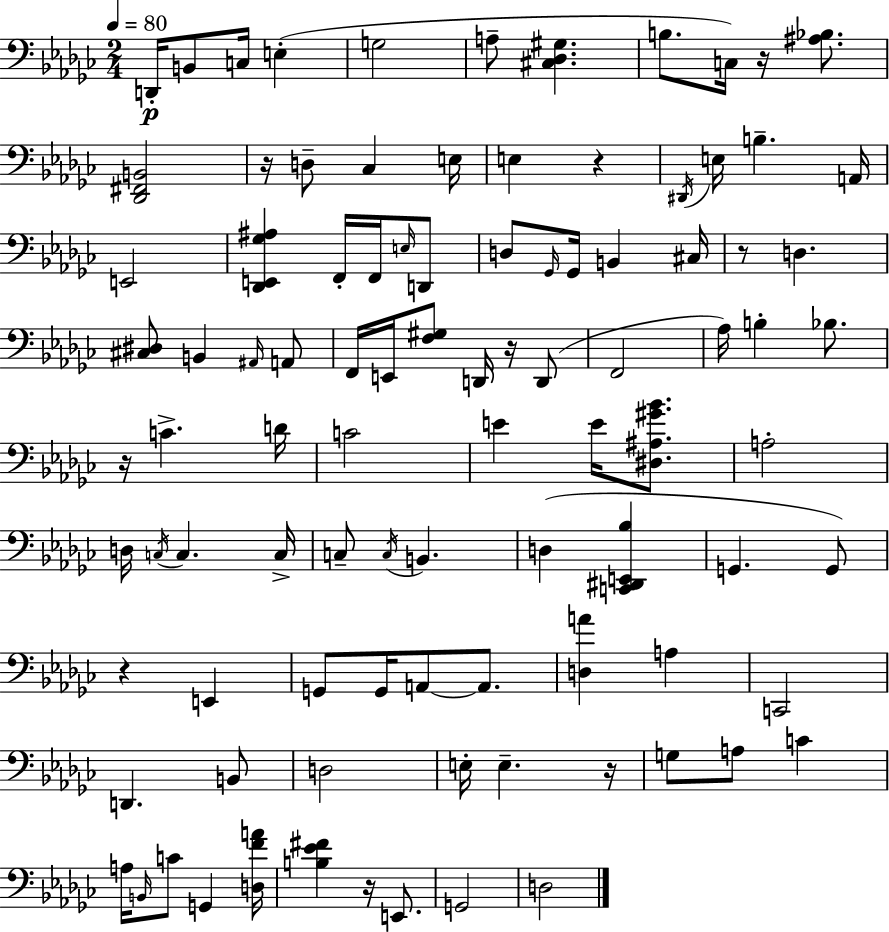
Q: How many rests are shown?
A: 9